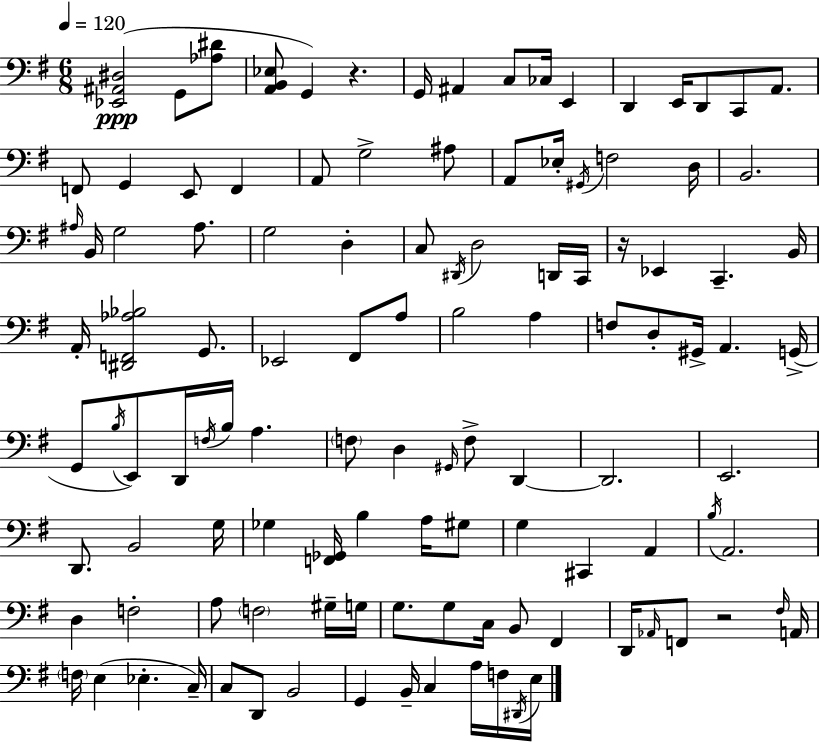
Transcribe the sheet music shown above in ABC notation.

X:1
T:
M:6/8
L:1/8
Q:1/4=120
K:G clef=bass
(!ppp![_E,,^A,,^D,]4 G,, [_A,^D] | [A,,B,,_E,] G,,2) z3 | G,,/2 ^A,,2 C, _C,/2 E,,2 | D,,2 E,,/2 D,, C,, A,,3/2 |
=F,, G,,2 E,, =F,,2 | A,, !accent!G,4 ^A, | A,, ._E,/2 {/^G,,/2} =F,4 D,/2 | B,,6 |
{^A,/2} B,,/2 G,4 ^A,3/2 | G,4 .D,2 | C, {/^D,,/2} =D,4 =D,,/2 C,,/2 | z/2 _E,,2 !tenuto!C,,3 B,,/2 |
.A,,/2 [^D,,=F,,_A,_B,]4 G,,3/2 | _E,,4 F,, A, | B,4 A,2 | =F, .D, !accent!^G,,/2 A,,3 (!accent!=G,,/2 |
G,, {/B,/2} E,,) D,,/2 {/=F,/2} B,/2 A,3 | =F, D,2 {^G,,/2} !accent!=F, D,,2- | D,,6 | E,,6 |
D,,3/2 B,,4 G,/2 | _G,2 [=F,,_G,,]/2 B,2 A,/2 ^G, | G,2 ^C,,2 A,,2 | {/B,/2} A,,6 |
D,2 .=F,4 | A, =F,4 !tenuto!^G,/2 =G,/2 | G,3/2 G, C,/2 B,, F,,2 | D,,/2 {_A,,/2} =F,, z4 {^F,/2} =A,,/2 |
=F,/2 (E,2 ._E,3 !tenuto!C,/2) | C, D,, B,,4 | G,,2 !tenuto!B,,/2 C,2 A,/2 =F,/2 {/^D,,/2} E,/2 |]